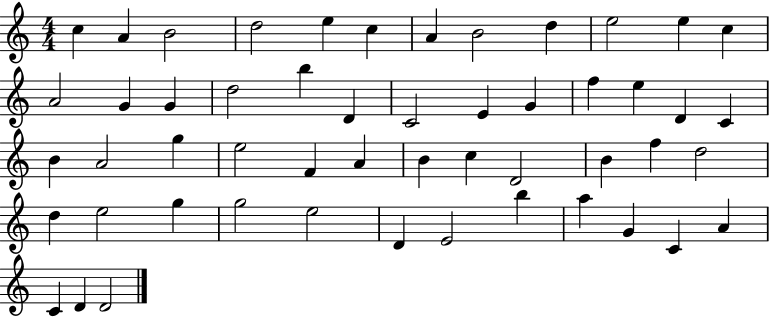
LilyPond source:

{
  \clef treble
  \numericTimeSignature
  \time 4/4
  \key c \major
  c''4 a'4 b'2 | d''2 e''4 c''4 | a'4 b'2 d''4 | e''2 e''4 c''4 | \break a'2 g'4 g'4 | d''2 b''4 d'4 | c'2 e'4 g'4 | f''4 e''4 d'4 c'4 | \break b'4 a'2 g''4 | e''2 f'4 a'4 | b'4 c''4 d'2 | b'4 f''4 d''2 | \break d''4 e''2 g''4 | g''2 e''2 | d'4 e'2 b''4 | a''4 g'4 c'4 a'4 | \break c'4 d'4 d'2 | \bar "|."
}